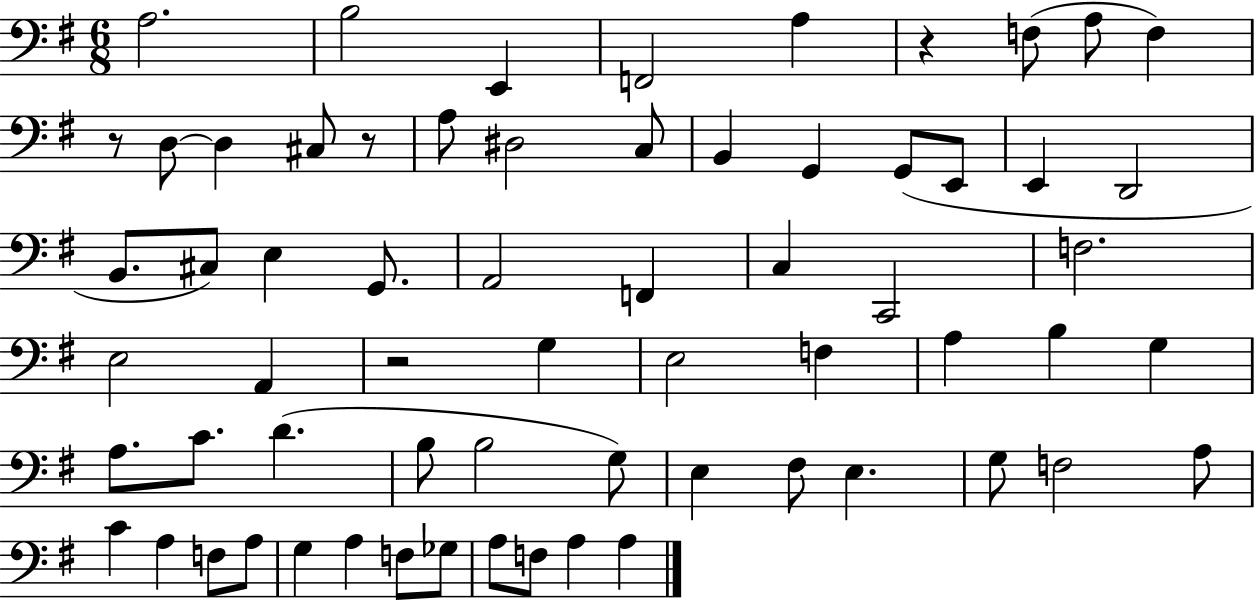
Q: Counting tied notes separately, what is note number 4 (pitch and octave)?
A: F2